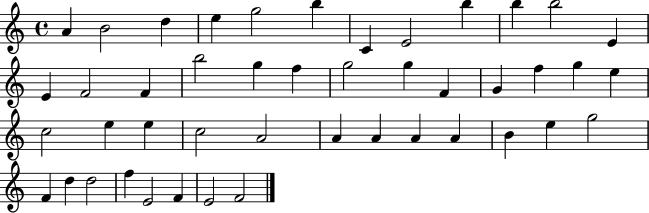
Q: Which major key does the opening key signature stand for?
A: C major